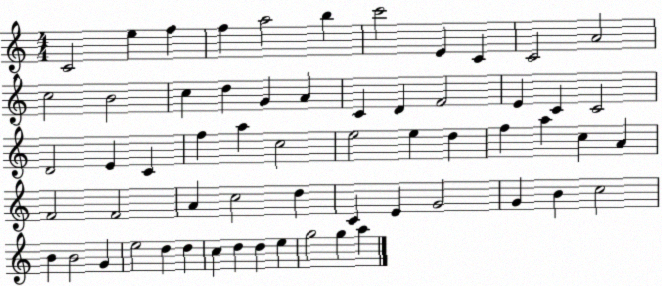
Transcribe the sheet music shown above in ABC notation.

X:1
T:
M:4/4
L:1/8
K:C
C4 e2 f2 | f2 a4 b2 | c'4 E2 C2 | C4 A4 |
c4 B4 | c2 d2 G2 A2 | C2 D2 F4 | E2 C2 C4 |
D4 E2 C2 | f2 a2 c4 | e4 e2 d2 | f2 a2 c2 A2 |
F4 F4 | A2 c4 d2 | C2 E2 G4 | G2 B2 c4 |
B2 B4 G2 | e4 d2 d2 | c2 d2 d2 e2 | g4 g2 a2 |]